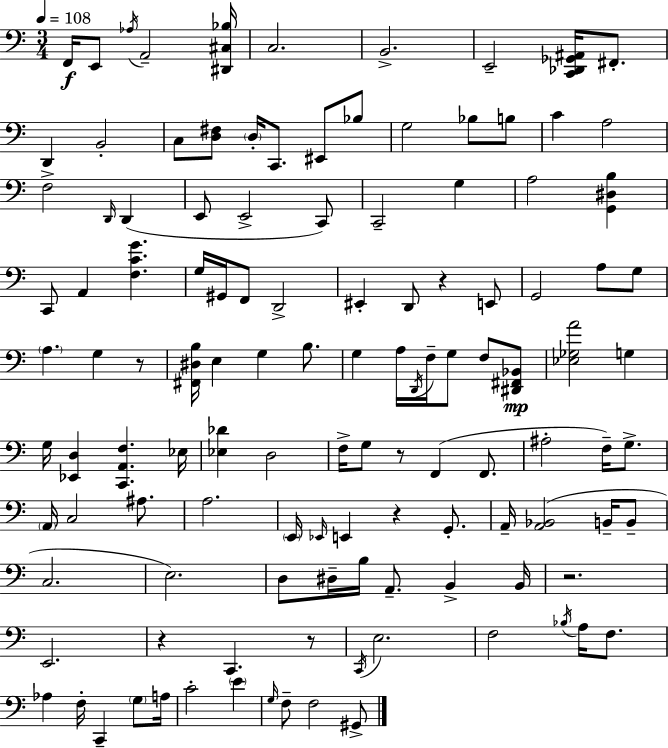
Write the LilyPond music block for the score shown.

{
  \clef bass
  \numericTimeSignature
  \time 3/4
  \key c \major
  \tempo 4 = 108
  f,16\f e,8 \acciaccatura { aes16 } a,2-- <dis, cis bes>16 | c2. | b,2.-> | e,2-- <c, des, ges, ais,>16 fis,8.-. | \break d,4 b,2-. | c8 <d fis>8 \parenthesize d16-. c,8. eis,8 bes8 | g2 bes8 b8 | c'4 a2 | \break f2-> \grace { d,16 } d,4( | e,8 e,2-> c,8) | c,2-- g4 | a2 <g, dis b>4 | \break c,8 a,4 <f c' g'>4. | g16 gis,16 f,8 d,2-> | eis,4-. d,8 r4 e,8 | g,2 a8 g8 | \break \parenthesize a4. g4 r8 | <fis, dis b>16 e4 g4 b8. | g4 a16 \acciaccatura { d,16 } f16-- g8 f8 <dis, fis, bes,>8\mp | <ees ges a'>2 g4 | \break g16 <ees, d>4 <c, a, f>4. ees16 | <ees des'>4 d2 | f16-> g8 r8 f,4( f,8. | ais2-. f16--) g8.-> | \break \parenthesize a,16 c2 ais8. | a2. | \parenthesize e,16 \grace { ees,16 } e,4 r4 g,8.-. | a,16-- <a, bes,>2( b,16-- b,8-- | \break c2. | e2.) | d8 dis16-- b16 a,8.-- b,4-> b,16 | r2. | \break e,2. | r4 c,4. r8 | \acciaccatura { c,16 } e2. | f2 \acciaccatura { bes16 } a16 f8. | \break aes4 f16-. c,4-- \parenthesize g8 a16 | c'2-. \parenthesize e'4 | \grace { g16 } f8-- f2 gis,8-> | \bar "|."
}